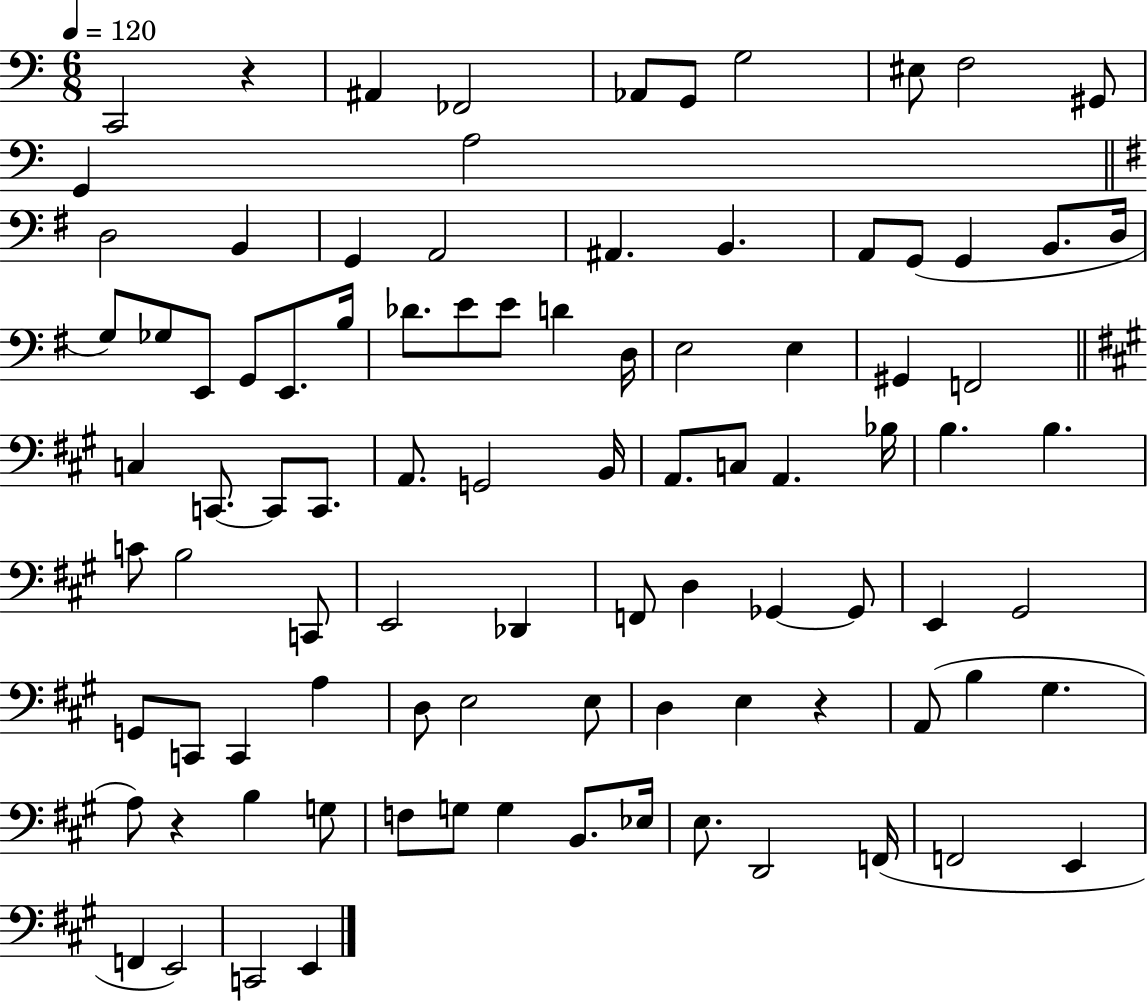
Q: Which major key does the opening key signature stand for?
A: C major